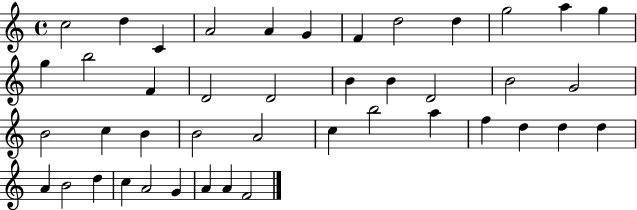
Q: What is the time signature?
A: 4/4